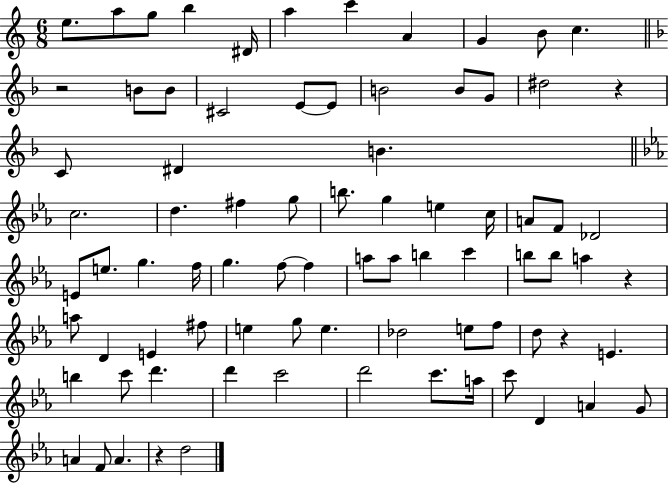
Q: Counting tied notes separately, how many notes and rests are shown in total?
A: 81